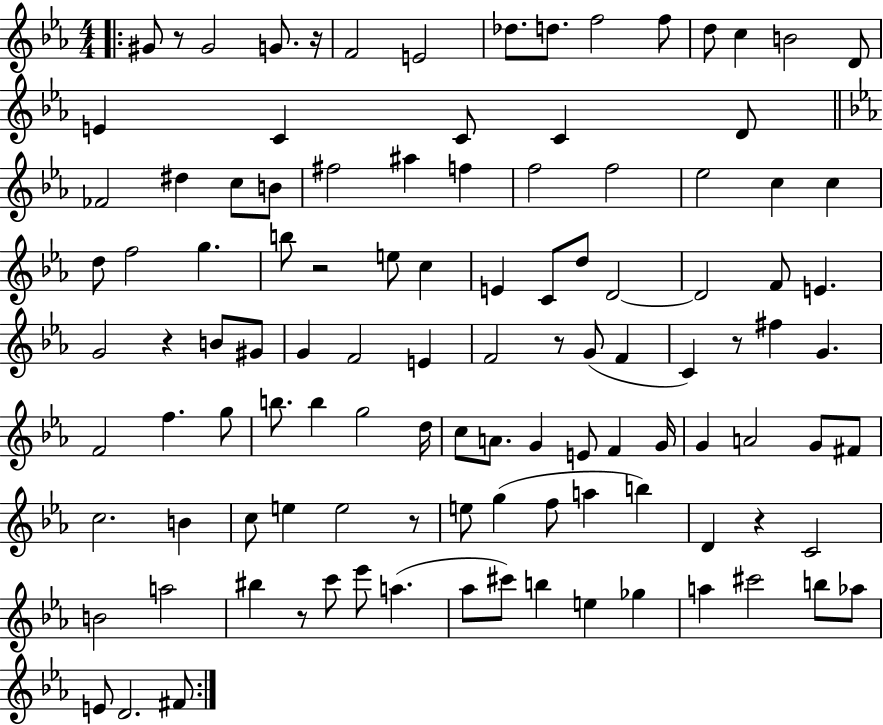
{
  \clef treble
  \numericTimeSignature
  \time 4/4
  \key ees \major
  \repeat volta 2 { \bar ".|:" gis'8 r8 gis'2 g'8. r16 | f'2 e'2 | des''8. d''8. f''2 f''8 | d''8 c''4 b'2 d'8 | \break e'4 c'4 c'8 c'4 d'8 | \bar "||" \break \key c \minor fes'2 dis''4 c''8 b'8 | fis''2 ais''4 f''4 | f''2 f''2 | ees''2 c''4 c''4 | \break d''8 f''2 g''4. | b''8 r2 e''8 c''4 | e'4 c'8 d''8 d'2~ | d'2 f'8 e'4. | \break g'2 r4 b'8 gis'8 | g'4 f'2 e'4 | f'2 r8 g'8( f'4 | c'4) r8 fis''4 g'4. | \break f'2 f''4. g''8 | b''8. b''4 g''2 d''16 | c''8 a'8. g'4 e'8 f'4 g'16 | g'4 a'2 g'8 fis'8 | \break c''2. b'4 | c''8 e''4 e''2 r8 | e''8 g''4( f''8 a''4 b''4) | d'4 r4 c'2 | \break b'2 a''2 | bis''4 r8 c'''8 ees'''8 a''4.( | aes''8 cis'''8) b''4 e''4 ges''4 | a''4 cis'''2 b''8 aes''8 | \break e'8 d'2. fis'8 | }
}